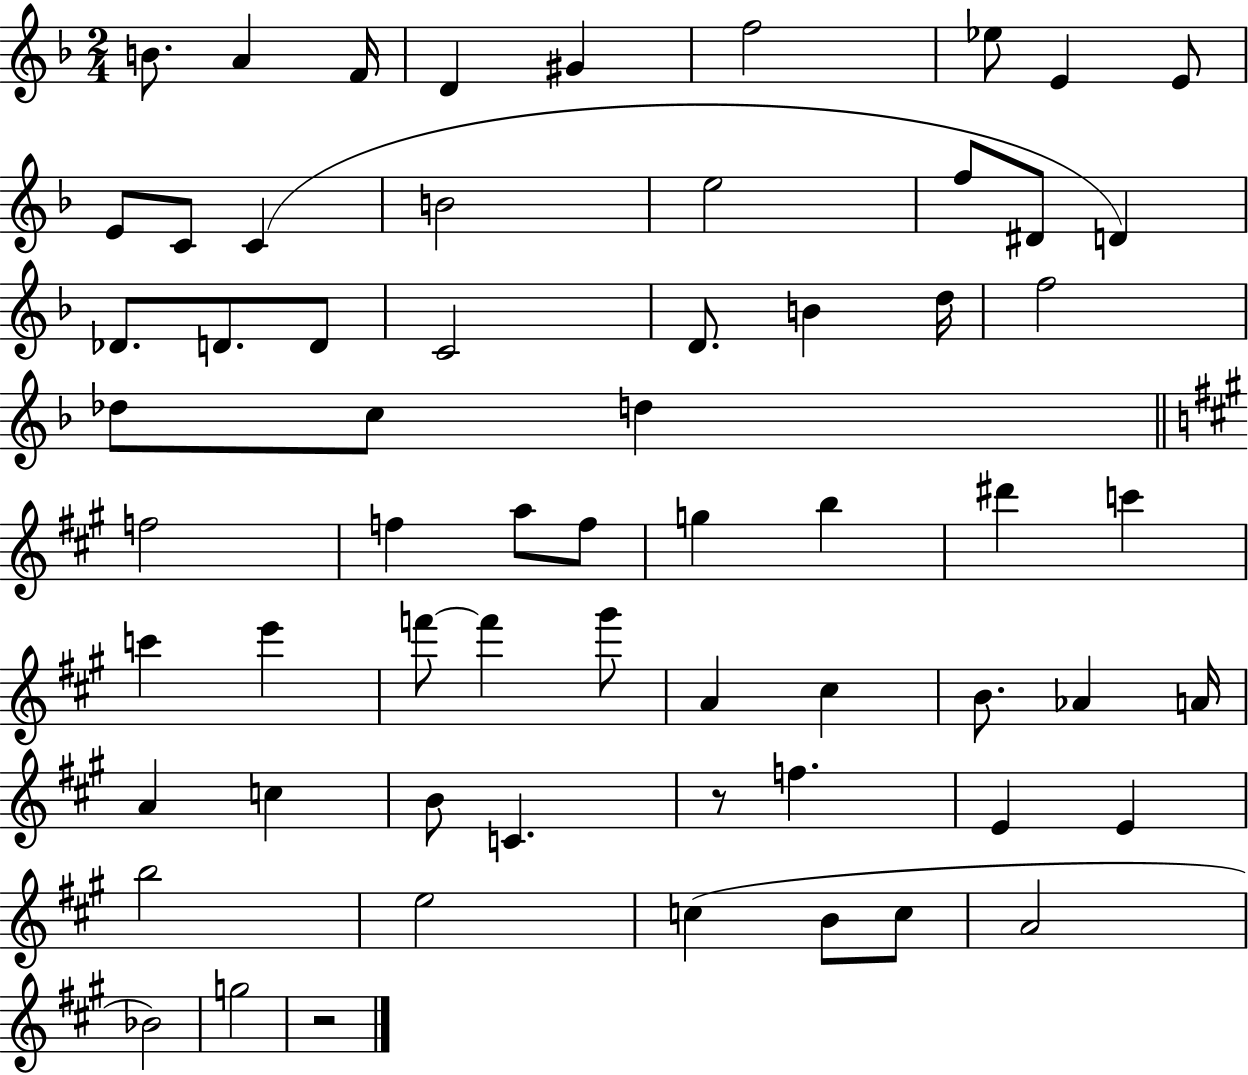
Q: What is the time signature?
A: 2/4